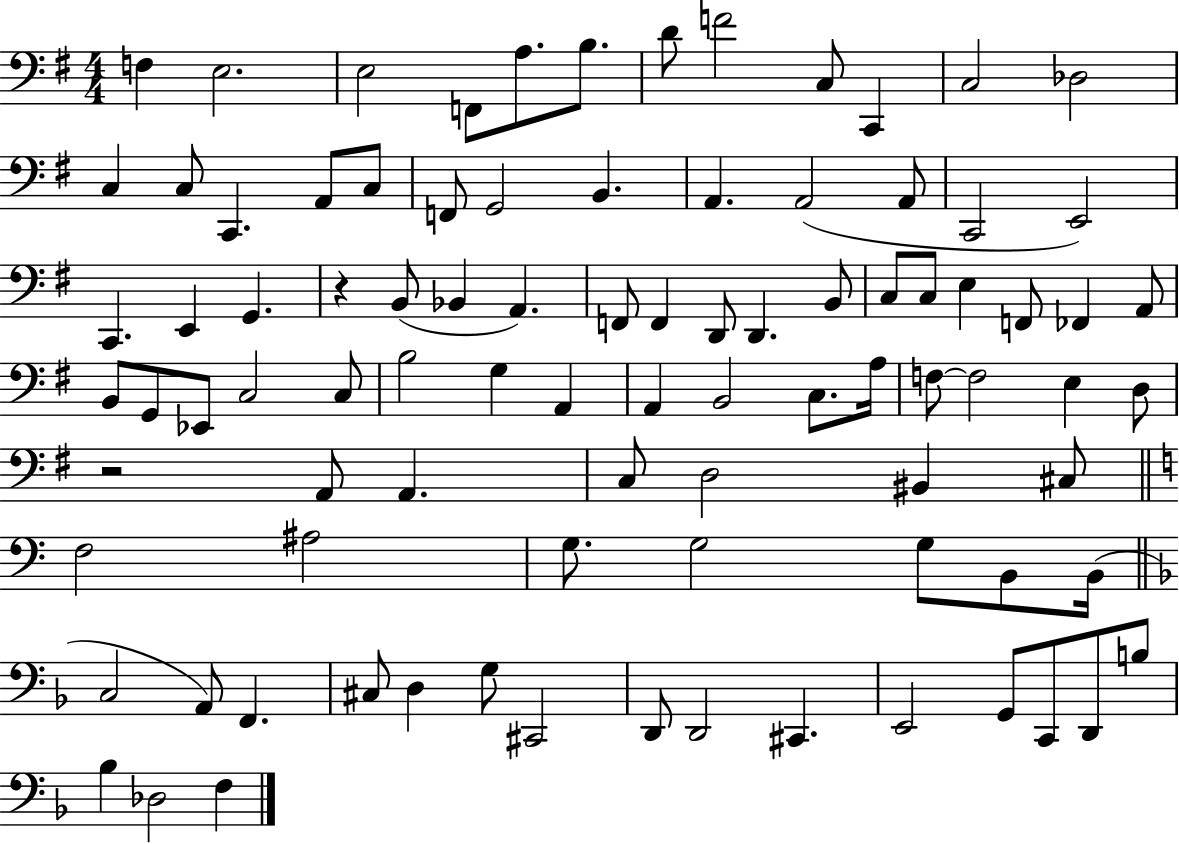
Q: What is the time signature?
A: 4/4